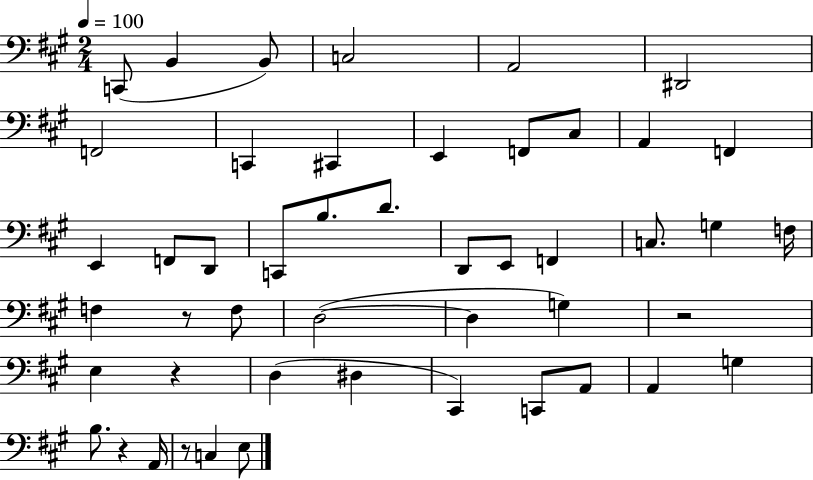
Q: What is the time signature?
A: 2/4